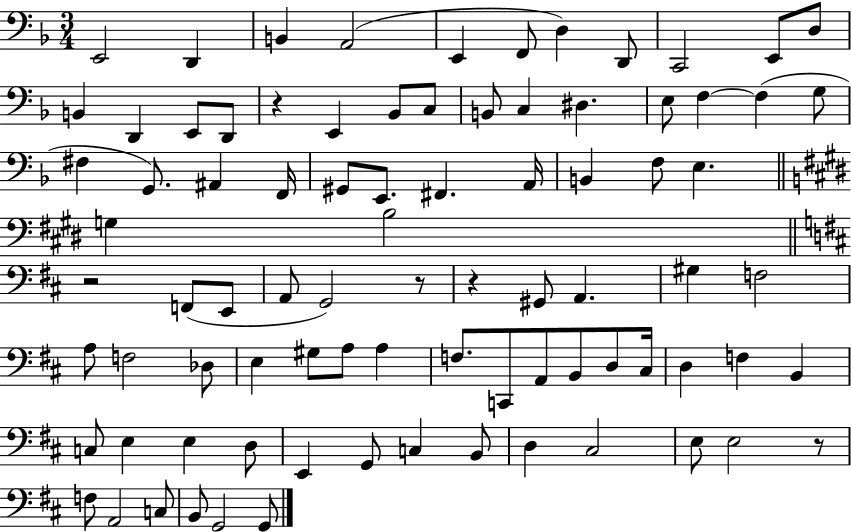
E2/h D2/q B2/q A2/h E2/q F2/e D3/q D2/e C2/h E2/e D3/e B2/q D2/q E2/e D2/e R/q E2/q Bb2/e C3/e B2/e C3/q D#3/q. E3/e F3/q F3/q G3/e F#3/q G2/e. A#2/q F2/s G#2/e E2/e. F#2/q. A2/s B2/q F3/e E3/q. G3/q B3/h R/h F2/e E2/e A2/e G2/h R/e R/q G#2/e A2/q. G#3/q F3/h A3/e F3/h Db3/e E3/q G#3/e A3/e A3/q F3/e. C2/e A2/e B2/e D3/e C#3/s D3/q F3/q B2/q C3/e E3/q E3/q D3/e E2/q G2/e C3/q B2/e D3/q C#3/h E3/e E3/h R/e F3/e A2/h C3/e B2/e G2/h G2/e